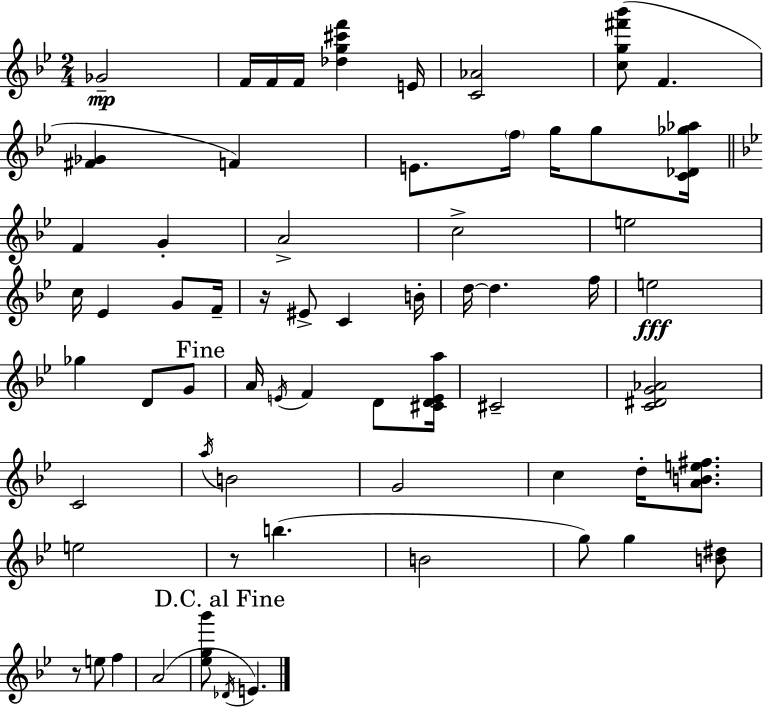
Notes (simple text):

Gb4/h F4/s F4/s F4/s [Db5,G5,C#6,F6]/q E4/s [C4,Ab4]/h [C5,G5,F#6,Bb6]/e F4/q. [F#4,Gb4]/q F4/q E4/e. F5/s G5/s G5/e [C4,Db4,Gb5,Ab5]/s F4/q G4/q A4/h C5/h E5/h C5/s Eb4/q G4/e F4/s R/s E#4/e C4/q B4/s D5/s D5/q. F5/s E5/h Gb5/q D4/e G4/e A4/s {E4/s} F4/q D4/e [C#4,D4,E4,A5]/s C#4/h [C4,D#4,G4,Ab4]/h C4/h {A5/s} B4/h G4/h C5/q D5/s [A4,B4,E5,F#5]/e. E5/h R/e B5/q. B4/h G5/e G5/q [B4,D#5]/e R/e E5/e F5/q A4/h [Eb5,G5,Bb6]/e {Db4/s} E4/q.